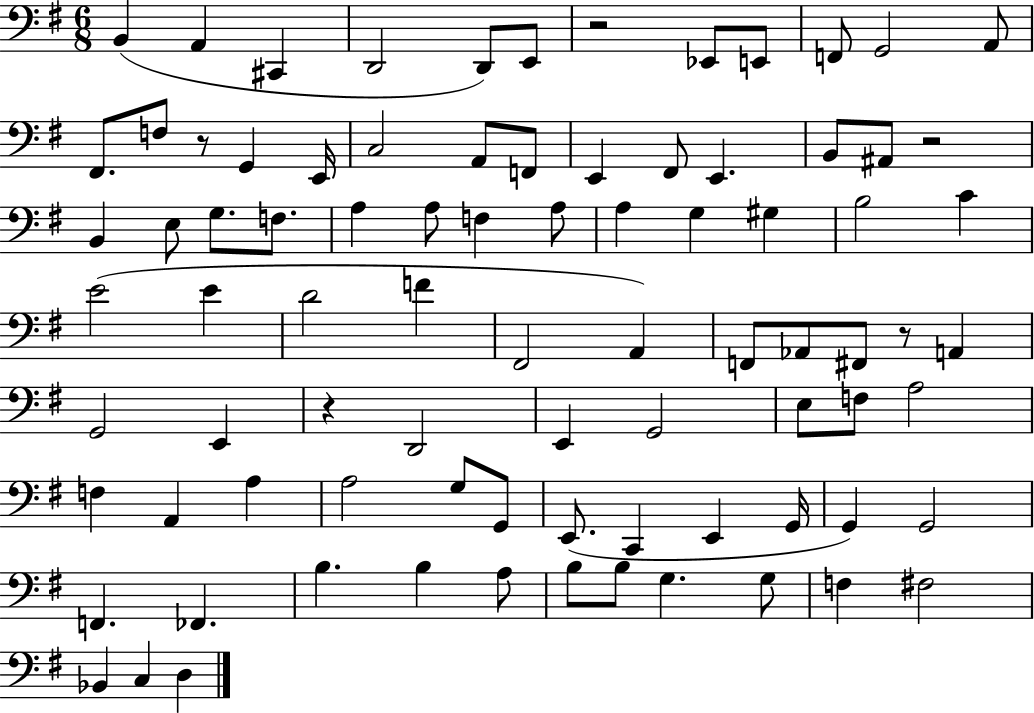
B2/q A2/q C#2/q D2/h D2/e E2/e R/h Eb2/e E2/e F2/e G2/h A2/e F#2/e. F3/e R/e G2/q E2/s C3/h A2/e F2/e E2/q F#2/e E2/q. B2/e A#2/e R/h B2/q E3/e G3/e. F3/e. A3/q A3/e F3/q A3/e A3/q G3/q G#3/q B3/h C4/q E4/h E4/q D4/h F4/q F#2/h A2/q F2/e Ab2/e F#2/e R/e A2/q G2/h E2/q R/q D2/h E2/q G2/h E3/e F3/e A3/h F3/q A2/q A3/q A3/h G3/e G2/e E2/e. C2/q E2/q G2/s G2/q G2/h F2/q. Fb2/q. B3/q. B3/q A3/e B3/e B3/e G3/q. G3/e F3/q F#3/h Bb2/q C3/q D3/q